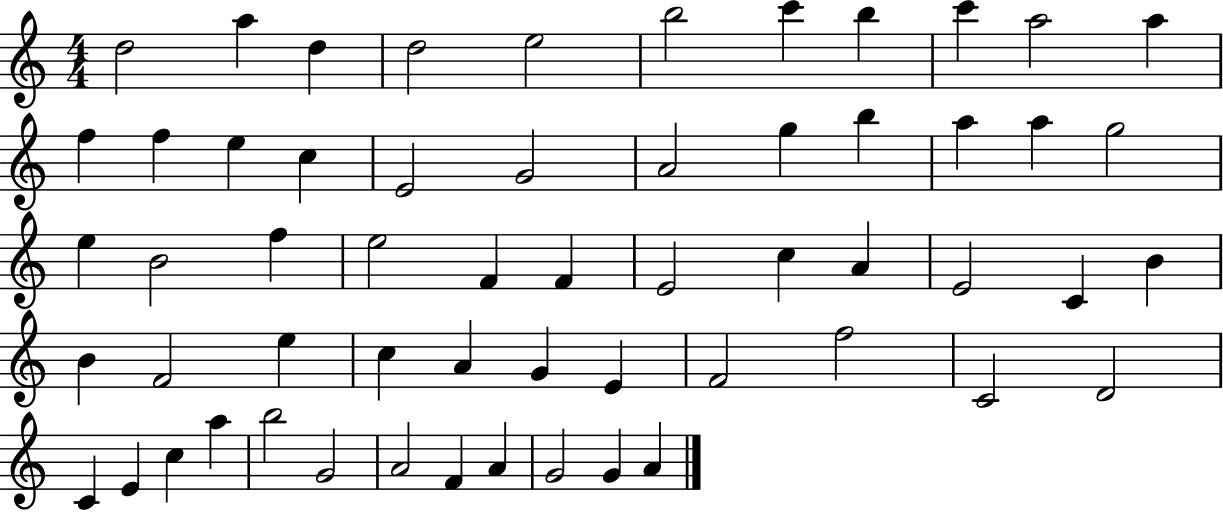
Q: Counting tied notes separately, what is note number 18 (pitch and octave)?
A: A4